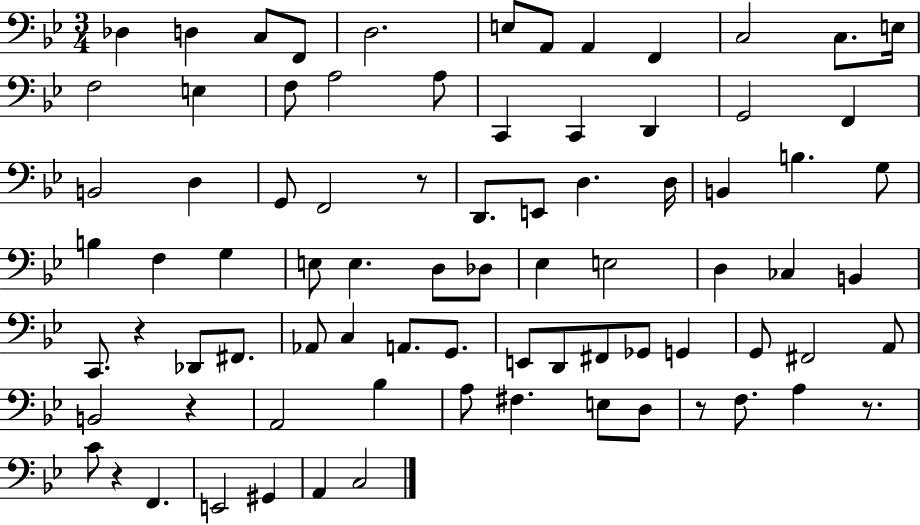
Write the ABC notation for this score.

X:1
T:
M:3/4
L:1/8
K:Bb clef=bass
_D,2 =D,2 C, F,, | D,6 | =E, A,, A,,2 F,,2 | C,4 C,3/2 =E,/2 |
F,4 =E,2 | F, A,4 A, | C,,2 C,,2 D,,2 | G,,4 F,,2 |
=B,,4 D,2 | G,, F,,4 z | D,,3/2 =E,, D,3 D,/2 | =B,,2 =B,3 G, |
=B,2 F,2 G,2 | =E, =E,3 D, _D, | E,2 =E,4 | D,2 _C,2 =B,,2 |
C,,3/2 z2 _D,, ^F,,3/2 | _A,, C,2 =A,,3/2 G,,3/2 | =E,, D,, ^F,, _G,, =G,,2 | G,, ^F,,4 A,, |
=B,,4 z2 | A,,4 B,2 | A, ^F,3 =E, D, | z F,3/2 A,2 z3/2 |
C z2 F,,3 | =E,,4 ^G,,2 | A,,2 C,4 |]